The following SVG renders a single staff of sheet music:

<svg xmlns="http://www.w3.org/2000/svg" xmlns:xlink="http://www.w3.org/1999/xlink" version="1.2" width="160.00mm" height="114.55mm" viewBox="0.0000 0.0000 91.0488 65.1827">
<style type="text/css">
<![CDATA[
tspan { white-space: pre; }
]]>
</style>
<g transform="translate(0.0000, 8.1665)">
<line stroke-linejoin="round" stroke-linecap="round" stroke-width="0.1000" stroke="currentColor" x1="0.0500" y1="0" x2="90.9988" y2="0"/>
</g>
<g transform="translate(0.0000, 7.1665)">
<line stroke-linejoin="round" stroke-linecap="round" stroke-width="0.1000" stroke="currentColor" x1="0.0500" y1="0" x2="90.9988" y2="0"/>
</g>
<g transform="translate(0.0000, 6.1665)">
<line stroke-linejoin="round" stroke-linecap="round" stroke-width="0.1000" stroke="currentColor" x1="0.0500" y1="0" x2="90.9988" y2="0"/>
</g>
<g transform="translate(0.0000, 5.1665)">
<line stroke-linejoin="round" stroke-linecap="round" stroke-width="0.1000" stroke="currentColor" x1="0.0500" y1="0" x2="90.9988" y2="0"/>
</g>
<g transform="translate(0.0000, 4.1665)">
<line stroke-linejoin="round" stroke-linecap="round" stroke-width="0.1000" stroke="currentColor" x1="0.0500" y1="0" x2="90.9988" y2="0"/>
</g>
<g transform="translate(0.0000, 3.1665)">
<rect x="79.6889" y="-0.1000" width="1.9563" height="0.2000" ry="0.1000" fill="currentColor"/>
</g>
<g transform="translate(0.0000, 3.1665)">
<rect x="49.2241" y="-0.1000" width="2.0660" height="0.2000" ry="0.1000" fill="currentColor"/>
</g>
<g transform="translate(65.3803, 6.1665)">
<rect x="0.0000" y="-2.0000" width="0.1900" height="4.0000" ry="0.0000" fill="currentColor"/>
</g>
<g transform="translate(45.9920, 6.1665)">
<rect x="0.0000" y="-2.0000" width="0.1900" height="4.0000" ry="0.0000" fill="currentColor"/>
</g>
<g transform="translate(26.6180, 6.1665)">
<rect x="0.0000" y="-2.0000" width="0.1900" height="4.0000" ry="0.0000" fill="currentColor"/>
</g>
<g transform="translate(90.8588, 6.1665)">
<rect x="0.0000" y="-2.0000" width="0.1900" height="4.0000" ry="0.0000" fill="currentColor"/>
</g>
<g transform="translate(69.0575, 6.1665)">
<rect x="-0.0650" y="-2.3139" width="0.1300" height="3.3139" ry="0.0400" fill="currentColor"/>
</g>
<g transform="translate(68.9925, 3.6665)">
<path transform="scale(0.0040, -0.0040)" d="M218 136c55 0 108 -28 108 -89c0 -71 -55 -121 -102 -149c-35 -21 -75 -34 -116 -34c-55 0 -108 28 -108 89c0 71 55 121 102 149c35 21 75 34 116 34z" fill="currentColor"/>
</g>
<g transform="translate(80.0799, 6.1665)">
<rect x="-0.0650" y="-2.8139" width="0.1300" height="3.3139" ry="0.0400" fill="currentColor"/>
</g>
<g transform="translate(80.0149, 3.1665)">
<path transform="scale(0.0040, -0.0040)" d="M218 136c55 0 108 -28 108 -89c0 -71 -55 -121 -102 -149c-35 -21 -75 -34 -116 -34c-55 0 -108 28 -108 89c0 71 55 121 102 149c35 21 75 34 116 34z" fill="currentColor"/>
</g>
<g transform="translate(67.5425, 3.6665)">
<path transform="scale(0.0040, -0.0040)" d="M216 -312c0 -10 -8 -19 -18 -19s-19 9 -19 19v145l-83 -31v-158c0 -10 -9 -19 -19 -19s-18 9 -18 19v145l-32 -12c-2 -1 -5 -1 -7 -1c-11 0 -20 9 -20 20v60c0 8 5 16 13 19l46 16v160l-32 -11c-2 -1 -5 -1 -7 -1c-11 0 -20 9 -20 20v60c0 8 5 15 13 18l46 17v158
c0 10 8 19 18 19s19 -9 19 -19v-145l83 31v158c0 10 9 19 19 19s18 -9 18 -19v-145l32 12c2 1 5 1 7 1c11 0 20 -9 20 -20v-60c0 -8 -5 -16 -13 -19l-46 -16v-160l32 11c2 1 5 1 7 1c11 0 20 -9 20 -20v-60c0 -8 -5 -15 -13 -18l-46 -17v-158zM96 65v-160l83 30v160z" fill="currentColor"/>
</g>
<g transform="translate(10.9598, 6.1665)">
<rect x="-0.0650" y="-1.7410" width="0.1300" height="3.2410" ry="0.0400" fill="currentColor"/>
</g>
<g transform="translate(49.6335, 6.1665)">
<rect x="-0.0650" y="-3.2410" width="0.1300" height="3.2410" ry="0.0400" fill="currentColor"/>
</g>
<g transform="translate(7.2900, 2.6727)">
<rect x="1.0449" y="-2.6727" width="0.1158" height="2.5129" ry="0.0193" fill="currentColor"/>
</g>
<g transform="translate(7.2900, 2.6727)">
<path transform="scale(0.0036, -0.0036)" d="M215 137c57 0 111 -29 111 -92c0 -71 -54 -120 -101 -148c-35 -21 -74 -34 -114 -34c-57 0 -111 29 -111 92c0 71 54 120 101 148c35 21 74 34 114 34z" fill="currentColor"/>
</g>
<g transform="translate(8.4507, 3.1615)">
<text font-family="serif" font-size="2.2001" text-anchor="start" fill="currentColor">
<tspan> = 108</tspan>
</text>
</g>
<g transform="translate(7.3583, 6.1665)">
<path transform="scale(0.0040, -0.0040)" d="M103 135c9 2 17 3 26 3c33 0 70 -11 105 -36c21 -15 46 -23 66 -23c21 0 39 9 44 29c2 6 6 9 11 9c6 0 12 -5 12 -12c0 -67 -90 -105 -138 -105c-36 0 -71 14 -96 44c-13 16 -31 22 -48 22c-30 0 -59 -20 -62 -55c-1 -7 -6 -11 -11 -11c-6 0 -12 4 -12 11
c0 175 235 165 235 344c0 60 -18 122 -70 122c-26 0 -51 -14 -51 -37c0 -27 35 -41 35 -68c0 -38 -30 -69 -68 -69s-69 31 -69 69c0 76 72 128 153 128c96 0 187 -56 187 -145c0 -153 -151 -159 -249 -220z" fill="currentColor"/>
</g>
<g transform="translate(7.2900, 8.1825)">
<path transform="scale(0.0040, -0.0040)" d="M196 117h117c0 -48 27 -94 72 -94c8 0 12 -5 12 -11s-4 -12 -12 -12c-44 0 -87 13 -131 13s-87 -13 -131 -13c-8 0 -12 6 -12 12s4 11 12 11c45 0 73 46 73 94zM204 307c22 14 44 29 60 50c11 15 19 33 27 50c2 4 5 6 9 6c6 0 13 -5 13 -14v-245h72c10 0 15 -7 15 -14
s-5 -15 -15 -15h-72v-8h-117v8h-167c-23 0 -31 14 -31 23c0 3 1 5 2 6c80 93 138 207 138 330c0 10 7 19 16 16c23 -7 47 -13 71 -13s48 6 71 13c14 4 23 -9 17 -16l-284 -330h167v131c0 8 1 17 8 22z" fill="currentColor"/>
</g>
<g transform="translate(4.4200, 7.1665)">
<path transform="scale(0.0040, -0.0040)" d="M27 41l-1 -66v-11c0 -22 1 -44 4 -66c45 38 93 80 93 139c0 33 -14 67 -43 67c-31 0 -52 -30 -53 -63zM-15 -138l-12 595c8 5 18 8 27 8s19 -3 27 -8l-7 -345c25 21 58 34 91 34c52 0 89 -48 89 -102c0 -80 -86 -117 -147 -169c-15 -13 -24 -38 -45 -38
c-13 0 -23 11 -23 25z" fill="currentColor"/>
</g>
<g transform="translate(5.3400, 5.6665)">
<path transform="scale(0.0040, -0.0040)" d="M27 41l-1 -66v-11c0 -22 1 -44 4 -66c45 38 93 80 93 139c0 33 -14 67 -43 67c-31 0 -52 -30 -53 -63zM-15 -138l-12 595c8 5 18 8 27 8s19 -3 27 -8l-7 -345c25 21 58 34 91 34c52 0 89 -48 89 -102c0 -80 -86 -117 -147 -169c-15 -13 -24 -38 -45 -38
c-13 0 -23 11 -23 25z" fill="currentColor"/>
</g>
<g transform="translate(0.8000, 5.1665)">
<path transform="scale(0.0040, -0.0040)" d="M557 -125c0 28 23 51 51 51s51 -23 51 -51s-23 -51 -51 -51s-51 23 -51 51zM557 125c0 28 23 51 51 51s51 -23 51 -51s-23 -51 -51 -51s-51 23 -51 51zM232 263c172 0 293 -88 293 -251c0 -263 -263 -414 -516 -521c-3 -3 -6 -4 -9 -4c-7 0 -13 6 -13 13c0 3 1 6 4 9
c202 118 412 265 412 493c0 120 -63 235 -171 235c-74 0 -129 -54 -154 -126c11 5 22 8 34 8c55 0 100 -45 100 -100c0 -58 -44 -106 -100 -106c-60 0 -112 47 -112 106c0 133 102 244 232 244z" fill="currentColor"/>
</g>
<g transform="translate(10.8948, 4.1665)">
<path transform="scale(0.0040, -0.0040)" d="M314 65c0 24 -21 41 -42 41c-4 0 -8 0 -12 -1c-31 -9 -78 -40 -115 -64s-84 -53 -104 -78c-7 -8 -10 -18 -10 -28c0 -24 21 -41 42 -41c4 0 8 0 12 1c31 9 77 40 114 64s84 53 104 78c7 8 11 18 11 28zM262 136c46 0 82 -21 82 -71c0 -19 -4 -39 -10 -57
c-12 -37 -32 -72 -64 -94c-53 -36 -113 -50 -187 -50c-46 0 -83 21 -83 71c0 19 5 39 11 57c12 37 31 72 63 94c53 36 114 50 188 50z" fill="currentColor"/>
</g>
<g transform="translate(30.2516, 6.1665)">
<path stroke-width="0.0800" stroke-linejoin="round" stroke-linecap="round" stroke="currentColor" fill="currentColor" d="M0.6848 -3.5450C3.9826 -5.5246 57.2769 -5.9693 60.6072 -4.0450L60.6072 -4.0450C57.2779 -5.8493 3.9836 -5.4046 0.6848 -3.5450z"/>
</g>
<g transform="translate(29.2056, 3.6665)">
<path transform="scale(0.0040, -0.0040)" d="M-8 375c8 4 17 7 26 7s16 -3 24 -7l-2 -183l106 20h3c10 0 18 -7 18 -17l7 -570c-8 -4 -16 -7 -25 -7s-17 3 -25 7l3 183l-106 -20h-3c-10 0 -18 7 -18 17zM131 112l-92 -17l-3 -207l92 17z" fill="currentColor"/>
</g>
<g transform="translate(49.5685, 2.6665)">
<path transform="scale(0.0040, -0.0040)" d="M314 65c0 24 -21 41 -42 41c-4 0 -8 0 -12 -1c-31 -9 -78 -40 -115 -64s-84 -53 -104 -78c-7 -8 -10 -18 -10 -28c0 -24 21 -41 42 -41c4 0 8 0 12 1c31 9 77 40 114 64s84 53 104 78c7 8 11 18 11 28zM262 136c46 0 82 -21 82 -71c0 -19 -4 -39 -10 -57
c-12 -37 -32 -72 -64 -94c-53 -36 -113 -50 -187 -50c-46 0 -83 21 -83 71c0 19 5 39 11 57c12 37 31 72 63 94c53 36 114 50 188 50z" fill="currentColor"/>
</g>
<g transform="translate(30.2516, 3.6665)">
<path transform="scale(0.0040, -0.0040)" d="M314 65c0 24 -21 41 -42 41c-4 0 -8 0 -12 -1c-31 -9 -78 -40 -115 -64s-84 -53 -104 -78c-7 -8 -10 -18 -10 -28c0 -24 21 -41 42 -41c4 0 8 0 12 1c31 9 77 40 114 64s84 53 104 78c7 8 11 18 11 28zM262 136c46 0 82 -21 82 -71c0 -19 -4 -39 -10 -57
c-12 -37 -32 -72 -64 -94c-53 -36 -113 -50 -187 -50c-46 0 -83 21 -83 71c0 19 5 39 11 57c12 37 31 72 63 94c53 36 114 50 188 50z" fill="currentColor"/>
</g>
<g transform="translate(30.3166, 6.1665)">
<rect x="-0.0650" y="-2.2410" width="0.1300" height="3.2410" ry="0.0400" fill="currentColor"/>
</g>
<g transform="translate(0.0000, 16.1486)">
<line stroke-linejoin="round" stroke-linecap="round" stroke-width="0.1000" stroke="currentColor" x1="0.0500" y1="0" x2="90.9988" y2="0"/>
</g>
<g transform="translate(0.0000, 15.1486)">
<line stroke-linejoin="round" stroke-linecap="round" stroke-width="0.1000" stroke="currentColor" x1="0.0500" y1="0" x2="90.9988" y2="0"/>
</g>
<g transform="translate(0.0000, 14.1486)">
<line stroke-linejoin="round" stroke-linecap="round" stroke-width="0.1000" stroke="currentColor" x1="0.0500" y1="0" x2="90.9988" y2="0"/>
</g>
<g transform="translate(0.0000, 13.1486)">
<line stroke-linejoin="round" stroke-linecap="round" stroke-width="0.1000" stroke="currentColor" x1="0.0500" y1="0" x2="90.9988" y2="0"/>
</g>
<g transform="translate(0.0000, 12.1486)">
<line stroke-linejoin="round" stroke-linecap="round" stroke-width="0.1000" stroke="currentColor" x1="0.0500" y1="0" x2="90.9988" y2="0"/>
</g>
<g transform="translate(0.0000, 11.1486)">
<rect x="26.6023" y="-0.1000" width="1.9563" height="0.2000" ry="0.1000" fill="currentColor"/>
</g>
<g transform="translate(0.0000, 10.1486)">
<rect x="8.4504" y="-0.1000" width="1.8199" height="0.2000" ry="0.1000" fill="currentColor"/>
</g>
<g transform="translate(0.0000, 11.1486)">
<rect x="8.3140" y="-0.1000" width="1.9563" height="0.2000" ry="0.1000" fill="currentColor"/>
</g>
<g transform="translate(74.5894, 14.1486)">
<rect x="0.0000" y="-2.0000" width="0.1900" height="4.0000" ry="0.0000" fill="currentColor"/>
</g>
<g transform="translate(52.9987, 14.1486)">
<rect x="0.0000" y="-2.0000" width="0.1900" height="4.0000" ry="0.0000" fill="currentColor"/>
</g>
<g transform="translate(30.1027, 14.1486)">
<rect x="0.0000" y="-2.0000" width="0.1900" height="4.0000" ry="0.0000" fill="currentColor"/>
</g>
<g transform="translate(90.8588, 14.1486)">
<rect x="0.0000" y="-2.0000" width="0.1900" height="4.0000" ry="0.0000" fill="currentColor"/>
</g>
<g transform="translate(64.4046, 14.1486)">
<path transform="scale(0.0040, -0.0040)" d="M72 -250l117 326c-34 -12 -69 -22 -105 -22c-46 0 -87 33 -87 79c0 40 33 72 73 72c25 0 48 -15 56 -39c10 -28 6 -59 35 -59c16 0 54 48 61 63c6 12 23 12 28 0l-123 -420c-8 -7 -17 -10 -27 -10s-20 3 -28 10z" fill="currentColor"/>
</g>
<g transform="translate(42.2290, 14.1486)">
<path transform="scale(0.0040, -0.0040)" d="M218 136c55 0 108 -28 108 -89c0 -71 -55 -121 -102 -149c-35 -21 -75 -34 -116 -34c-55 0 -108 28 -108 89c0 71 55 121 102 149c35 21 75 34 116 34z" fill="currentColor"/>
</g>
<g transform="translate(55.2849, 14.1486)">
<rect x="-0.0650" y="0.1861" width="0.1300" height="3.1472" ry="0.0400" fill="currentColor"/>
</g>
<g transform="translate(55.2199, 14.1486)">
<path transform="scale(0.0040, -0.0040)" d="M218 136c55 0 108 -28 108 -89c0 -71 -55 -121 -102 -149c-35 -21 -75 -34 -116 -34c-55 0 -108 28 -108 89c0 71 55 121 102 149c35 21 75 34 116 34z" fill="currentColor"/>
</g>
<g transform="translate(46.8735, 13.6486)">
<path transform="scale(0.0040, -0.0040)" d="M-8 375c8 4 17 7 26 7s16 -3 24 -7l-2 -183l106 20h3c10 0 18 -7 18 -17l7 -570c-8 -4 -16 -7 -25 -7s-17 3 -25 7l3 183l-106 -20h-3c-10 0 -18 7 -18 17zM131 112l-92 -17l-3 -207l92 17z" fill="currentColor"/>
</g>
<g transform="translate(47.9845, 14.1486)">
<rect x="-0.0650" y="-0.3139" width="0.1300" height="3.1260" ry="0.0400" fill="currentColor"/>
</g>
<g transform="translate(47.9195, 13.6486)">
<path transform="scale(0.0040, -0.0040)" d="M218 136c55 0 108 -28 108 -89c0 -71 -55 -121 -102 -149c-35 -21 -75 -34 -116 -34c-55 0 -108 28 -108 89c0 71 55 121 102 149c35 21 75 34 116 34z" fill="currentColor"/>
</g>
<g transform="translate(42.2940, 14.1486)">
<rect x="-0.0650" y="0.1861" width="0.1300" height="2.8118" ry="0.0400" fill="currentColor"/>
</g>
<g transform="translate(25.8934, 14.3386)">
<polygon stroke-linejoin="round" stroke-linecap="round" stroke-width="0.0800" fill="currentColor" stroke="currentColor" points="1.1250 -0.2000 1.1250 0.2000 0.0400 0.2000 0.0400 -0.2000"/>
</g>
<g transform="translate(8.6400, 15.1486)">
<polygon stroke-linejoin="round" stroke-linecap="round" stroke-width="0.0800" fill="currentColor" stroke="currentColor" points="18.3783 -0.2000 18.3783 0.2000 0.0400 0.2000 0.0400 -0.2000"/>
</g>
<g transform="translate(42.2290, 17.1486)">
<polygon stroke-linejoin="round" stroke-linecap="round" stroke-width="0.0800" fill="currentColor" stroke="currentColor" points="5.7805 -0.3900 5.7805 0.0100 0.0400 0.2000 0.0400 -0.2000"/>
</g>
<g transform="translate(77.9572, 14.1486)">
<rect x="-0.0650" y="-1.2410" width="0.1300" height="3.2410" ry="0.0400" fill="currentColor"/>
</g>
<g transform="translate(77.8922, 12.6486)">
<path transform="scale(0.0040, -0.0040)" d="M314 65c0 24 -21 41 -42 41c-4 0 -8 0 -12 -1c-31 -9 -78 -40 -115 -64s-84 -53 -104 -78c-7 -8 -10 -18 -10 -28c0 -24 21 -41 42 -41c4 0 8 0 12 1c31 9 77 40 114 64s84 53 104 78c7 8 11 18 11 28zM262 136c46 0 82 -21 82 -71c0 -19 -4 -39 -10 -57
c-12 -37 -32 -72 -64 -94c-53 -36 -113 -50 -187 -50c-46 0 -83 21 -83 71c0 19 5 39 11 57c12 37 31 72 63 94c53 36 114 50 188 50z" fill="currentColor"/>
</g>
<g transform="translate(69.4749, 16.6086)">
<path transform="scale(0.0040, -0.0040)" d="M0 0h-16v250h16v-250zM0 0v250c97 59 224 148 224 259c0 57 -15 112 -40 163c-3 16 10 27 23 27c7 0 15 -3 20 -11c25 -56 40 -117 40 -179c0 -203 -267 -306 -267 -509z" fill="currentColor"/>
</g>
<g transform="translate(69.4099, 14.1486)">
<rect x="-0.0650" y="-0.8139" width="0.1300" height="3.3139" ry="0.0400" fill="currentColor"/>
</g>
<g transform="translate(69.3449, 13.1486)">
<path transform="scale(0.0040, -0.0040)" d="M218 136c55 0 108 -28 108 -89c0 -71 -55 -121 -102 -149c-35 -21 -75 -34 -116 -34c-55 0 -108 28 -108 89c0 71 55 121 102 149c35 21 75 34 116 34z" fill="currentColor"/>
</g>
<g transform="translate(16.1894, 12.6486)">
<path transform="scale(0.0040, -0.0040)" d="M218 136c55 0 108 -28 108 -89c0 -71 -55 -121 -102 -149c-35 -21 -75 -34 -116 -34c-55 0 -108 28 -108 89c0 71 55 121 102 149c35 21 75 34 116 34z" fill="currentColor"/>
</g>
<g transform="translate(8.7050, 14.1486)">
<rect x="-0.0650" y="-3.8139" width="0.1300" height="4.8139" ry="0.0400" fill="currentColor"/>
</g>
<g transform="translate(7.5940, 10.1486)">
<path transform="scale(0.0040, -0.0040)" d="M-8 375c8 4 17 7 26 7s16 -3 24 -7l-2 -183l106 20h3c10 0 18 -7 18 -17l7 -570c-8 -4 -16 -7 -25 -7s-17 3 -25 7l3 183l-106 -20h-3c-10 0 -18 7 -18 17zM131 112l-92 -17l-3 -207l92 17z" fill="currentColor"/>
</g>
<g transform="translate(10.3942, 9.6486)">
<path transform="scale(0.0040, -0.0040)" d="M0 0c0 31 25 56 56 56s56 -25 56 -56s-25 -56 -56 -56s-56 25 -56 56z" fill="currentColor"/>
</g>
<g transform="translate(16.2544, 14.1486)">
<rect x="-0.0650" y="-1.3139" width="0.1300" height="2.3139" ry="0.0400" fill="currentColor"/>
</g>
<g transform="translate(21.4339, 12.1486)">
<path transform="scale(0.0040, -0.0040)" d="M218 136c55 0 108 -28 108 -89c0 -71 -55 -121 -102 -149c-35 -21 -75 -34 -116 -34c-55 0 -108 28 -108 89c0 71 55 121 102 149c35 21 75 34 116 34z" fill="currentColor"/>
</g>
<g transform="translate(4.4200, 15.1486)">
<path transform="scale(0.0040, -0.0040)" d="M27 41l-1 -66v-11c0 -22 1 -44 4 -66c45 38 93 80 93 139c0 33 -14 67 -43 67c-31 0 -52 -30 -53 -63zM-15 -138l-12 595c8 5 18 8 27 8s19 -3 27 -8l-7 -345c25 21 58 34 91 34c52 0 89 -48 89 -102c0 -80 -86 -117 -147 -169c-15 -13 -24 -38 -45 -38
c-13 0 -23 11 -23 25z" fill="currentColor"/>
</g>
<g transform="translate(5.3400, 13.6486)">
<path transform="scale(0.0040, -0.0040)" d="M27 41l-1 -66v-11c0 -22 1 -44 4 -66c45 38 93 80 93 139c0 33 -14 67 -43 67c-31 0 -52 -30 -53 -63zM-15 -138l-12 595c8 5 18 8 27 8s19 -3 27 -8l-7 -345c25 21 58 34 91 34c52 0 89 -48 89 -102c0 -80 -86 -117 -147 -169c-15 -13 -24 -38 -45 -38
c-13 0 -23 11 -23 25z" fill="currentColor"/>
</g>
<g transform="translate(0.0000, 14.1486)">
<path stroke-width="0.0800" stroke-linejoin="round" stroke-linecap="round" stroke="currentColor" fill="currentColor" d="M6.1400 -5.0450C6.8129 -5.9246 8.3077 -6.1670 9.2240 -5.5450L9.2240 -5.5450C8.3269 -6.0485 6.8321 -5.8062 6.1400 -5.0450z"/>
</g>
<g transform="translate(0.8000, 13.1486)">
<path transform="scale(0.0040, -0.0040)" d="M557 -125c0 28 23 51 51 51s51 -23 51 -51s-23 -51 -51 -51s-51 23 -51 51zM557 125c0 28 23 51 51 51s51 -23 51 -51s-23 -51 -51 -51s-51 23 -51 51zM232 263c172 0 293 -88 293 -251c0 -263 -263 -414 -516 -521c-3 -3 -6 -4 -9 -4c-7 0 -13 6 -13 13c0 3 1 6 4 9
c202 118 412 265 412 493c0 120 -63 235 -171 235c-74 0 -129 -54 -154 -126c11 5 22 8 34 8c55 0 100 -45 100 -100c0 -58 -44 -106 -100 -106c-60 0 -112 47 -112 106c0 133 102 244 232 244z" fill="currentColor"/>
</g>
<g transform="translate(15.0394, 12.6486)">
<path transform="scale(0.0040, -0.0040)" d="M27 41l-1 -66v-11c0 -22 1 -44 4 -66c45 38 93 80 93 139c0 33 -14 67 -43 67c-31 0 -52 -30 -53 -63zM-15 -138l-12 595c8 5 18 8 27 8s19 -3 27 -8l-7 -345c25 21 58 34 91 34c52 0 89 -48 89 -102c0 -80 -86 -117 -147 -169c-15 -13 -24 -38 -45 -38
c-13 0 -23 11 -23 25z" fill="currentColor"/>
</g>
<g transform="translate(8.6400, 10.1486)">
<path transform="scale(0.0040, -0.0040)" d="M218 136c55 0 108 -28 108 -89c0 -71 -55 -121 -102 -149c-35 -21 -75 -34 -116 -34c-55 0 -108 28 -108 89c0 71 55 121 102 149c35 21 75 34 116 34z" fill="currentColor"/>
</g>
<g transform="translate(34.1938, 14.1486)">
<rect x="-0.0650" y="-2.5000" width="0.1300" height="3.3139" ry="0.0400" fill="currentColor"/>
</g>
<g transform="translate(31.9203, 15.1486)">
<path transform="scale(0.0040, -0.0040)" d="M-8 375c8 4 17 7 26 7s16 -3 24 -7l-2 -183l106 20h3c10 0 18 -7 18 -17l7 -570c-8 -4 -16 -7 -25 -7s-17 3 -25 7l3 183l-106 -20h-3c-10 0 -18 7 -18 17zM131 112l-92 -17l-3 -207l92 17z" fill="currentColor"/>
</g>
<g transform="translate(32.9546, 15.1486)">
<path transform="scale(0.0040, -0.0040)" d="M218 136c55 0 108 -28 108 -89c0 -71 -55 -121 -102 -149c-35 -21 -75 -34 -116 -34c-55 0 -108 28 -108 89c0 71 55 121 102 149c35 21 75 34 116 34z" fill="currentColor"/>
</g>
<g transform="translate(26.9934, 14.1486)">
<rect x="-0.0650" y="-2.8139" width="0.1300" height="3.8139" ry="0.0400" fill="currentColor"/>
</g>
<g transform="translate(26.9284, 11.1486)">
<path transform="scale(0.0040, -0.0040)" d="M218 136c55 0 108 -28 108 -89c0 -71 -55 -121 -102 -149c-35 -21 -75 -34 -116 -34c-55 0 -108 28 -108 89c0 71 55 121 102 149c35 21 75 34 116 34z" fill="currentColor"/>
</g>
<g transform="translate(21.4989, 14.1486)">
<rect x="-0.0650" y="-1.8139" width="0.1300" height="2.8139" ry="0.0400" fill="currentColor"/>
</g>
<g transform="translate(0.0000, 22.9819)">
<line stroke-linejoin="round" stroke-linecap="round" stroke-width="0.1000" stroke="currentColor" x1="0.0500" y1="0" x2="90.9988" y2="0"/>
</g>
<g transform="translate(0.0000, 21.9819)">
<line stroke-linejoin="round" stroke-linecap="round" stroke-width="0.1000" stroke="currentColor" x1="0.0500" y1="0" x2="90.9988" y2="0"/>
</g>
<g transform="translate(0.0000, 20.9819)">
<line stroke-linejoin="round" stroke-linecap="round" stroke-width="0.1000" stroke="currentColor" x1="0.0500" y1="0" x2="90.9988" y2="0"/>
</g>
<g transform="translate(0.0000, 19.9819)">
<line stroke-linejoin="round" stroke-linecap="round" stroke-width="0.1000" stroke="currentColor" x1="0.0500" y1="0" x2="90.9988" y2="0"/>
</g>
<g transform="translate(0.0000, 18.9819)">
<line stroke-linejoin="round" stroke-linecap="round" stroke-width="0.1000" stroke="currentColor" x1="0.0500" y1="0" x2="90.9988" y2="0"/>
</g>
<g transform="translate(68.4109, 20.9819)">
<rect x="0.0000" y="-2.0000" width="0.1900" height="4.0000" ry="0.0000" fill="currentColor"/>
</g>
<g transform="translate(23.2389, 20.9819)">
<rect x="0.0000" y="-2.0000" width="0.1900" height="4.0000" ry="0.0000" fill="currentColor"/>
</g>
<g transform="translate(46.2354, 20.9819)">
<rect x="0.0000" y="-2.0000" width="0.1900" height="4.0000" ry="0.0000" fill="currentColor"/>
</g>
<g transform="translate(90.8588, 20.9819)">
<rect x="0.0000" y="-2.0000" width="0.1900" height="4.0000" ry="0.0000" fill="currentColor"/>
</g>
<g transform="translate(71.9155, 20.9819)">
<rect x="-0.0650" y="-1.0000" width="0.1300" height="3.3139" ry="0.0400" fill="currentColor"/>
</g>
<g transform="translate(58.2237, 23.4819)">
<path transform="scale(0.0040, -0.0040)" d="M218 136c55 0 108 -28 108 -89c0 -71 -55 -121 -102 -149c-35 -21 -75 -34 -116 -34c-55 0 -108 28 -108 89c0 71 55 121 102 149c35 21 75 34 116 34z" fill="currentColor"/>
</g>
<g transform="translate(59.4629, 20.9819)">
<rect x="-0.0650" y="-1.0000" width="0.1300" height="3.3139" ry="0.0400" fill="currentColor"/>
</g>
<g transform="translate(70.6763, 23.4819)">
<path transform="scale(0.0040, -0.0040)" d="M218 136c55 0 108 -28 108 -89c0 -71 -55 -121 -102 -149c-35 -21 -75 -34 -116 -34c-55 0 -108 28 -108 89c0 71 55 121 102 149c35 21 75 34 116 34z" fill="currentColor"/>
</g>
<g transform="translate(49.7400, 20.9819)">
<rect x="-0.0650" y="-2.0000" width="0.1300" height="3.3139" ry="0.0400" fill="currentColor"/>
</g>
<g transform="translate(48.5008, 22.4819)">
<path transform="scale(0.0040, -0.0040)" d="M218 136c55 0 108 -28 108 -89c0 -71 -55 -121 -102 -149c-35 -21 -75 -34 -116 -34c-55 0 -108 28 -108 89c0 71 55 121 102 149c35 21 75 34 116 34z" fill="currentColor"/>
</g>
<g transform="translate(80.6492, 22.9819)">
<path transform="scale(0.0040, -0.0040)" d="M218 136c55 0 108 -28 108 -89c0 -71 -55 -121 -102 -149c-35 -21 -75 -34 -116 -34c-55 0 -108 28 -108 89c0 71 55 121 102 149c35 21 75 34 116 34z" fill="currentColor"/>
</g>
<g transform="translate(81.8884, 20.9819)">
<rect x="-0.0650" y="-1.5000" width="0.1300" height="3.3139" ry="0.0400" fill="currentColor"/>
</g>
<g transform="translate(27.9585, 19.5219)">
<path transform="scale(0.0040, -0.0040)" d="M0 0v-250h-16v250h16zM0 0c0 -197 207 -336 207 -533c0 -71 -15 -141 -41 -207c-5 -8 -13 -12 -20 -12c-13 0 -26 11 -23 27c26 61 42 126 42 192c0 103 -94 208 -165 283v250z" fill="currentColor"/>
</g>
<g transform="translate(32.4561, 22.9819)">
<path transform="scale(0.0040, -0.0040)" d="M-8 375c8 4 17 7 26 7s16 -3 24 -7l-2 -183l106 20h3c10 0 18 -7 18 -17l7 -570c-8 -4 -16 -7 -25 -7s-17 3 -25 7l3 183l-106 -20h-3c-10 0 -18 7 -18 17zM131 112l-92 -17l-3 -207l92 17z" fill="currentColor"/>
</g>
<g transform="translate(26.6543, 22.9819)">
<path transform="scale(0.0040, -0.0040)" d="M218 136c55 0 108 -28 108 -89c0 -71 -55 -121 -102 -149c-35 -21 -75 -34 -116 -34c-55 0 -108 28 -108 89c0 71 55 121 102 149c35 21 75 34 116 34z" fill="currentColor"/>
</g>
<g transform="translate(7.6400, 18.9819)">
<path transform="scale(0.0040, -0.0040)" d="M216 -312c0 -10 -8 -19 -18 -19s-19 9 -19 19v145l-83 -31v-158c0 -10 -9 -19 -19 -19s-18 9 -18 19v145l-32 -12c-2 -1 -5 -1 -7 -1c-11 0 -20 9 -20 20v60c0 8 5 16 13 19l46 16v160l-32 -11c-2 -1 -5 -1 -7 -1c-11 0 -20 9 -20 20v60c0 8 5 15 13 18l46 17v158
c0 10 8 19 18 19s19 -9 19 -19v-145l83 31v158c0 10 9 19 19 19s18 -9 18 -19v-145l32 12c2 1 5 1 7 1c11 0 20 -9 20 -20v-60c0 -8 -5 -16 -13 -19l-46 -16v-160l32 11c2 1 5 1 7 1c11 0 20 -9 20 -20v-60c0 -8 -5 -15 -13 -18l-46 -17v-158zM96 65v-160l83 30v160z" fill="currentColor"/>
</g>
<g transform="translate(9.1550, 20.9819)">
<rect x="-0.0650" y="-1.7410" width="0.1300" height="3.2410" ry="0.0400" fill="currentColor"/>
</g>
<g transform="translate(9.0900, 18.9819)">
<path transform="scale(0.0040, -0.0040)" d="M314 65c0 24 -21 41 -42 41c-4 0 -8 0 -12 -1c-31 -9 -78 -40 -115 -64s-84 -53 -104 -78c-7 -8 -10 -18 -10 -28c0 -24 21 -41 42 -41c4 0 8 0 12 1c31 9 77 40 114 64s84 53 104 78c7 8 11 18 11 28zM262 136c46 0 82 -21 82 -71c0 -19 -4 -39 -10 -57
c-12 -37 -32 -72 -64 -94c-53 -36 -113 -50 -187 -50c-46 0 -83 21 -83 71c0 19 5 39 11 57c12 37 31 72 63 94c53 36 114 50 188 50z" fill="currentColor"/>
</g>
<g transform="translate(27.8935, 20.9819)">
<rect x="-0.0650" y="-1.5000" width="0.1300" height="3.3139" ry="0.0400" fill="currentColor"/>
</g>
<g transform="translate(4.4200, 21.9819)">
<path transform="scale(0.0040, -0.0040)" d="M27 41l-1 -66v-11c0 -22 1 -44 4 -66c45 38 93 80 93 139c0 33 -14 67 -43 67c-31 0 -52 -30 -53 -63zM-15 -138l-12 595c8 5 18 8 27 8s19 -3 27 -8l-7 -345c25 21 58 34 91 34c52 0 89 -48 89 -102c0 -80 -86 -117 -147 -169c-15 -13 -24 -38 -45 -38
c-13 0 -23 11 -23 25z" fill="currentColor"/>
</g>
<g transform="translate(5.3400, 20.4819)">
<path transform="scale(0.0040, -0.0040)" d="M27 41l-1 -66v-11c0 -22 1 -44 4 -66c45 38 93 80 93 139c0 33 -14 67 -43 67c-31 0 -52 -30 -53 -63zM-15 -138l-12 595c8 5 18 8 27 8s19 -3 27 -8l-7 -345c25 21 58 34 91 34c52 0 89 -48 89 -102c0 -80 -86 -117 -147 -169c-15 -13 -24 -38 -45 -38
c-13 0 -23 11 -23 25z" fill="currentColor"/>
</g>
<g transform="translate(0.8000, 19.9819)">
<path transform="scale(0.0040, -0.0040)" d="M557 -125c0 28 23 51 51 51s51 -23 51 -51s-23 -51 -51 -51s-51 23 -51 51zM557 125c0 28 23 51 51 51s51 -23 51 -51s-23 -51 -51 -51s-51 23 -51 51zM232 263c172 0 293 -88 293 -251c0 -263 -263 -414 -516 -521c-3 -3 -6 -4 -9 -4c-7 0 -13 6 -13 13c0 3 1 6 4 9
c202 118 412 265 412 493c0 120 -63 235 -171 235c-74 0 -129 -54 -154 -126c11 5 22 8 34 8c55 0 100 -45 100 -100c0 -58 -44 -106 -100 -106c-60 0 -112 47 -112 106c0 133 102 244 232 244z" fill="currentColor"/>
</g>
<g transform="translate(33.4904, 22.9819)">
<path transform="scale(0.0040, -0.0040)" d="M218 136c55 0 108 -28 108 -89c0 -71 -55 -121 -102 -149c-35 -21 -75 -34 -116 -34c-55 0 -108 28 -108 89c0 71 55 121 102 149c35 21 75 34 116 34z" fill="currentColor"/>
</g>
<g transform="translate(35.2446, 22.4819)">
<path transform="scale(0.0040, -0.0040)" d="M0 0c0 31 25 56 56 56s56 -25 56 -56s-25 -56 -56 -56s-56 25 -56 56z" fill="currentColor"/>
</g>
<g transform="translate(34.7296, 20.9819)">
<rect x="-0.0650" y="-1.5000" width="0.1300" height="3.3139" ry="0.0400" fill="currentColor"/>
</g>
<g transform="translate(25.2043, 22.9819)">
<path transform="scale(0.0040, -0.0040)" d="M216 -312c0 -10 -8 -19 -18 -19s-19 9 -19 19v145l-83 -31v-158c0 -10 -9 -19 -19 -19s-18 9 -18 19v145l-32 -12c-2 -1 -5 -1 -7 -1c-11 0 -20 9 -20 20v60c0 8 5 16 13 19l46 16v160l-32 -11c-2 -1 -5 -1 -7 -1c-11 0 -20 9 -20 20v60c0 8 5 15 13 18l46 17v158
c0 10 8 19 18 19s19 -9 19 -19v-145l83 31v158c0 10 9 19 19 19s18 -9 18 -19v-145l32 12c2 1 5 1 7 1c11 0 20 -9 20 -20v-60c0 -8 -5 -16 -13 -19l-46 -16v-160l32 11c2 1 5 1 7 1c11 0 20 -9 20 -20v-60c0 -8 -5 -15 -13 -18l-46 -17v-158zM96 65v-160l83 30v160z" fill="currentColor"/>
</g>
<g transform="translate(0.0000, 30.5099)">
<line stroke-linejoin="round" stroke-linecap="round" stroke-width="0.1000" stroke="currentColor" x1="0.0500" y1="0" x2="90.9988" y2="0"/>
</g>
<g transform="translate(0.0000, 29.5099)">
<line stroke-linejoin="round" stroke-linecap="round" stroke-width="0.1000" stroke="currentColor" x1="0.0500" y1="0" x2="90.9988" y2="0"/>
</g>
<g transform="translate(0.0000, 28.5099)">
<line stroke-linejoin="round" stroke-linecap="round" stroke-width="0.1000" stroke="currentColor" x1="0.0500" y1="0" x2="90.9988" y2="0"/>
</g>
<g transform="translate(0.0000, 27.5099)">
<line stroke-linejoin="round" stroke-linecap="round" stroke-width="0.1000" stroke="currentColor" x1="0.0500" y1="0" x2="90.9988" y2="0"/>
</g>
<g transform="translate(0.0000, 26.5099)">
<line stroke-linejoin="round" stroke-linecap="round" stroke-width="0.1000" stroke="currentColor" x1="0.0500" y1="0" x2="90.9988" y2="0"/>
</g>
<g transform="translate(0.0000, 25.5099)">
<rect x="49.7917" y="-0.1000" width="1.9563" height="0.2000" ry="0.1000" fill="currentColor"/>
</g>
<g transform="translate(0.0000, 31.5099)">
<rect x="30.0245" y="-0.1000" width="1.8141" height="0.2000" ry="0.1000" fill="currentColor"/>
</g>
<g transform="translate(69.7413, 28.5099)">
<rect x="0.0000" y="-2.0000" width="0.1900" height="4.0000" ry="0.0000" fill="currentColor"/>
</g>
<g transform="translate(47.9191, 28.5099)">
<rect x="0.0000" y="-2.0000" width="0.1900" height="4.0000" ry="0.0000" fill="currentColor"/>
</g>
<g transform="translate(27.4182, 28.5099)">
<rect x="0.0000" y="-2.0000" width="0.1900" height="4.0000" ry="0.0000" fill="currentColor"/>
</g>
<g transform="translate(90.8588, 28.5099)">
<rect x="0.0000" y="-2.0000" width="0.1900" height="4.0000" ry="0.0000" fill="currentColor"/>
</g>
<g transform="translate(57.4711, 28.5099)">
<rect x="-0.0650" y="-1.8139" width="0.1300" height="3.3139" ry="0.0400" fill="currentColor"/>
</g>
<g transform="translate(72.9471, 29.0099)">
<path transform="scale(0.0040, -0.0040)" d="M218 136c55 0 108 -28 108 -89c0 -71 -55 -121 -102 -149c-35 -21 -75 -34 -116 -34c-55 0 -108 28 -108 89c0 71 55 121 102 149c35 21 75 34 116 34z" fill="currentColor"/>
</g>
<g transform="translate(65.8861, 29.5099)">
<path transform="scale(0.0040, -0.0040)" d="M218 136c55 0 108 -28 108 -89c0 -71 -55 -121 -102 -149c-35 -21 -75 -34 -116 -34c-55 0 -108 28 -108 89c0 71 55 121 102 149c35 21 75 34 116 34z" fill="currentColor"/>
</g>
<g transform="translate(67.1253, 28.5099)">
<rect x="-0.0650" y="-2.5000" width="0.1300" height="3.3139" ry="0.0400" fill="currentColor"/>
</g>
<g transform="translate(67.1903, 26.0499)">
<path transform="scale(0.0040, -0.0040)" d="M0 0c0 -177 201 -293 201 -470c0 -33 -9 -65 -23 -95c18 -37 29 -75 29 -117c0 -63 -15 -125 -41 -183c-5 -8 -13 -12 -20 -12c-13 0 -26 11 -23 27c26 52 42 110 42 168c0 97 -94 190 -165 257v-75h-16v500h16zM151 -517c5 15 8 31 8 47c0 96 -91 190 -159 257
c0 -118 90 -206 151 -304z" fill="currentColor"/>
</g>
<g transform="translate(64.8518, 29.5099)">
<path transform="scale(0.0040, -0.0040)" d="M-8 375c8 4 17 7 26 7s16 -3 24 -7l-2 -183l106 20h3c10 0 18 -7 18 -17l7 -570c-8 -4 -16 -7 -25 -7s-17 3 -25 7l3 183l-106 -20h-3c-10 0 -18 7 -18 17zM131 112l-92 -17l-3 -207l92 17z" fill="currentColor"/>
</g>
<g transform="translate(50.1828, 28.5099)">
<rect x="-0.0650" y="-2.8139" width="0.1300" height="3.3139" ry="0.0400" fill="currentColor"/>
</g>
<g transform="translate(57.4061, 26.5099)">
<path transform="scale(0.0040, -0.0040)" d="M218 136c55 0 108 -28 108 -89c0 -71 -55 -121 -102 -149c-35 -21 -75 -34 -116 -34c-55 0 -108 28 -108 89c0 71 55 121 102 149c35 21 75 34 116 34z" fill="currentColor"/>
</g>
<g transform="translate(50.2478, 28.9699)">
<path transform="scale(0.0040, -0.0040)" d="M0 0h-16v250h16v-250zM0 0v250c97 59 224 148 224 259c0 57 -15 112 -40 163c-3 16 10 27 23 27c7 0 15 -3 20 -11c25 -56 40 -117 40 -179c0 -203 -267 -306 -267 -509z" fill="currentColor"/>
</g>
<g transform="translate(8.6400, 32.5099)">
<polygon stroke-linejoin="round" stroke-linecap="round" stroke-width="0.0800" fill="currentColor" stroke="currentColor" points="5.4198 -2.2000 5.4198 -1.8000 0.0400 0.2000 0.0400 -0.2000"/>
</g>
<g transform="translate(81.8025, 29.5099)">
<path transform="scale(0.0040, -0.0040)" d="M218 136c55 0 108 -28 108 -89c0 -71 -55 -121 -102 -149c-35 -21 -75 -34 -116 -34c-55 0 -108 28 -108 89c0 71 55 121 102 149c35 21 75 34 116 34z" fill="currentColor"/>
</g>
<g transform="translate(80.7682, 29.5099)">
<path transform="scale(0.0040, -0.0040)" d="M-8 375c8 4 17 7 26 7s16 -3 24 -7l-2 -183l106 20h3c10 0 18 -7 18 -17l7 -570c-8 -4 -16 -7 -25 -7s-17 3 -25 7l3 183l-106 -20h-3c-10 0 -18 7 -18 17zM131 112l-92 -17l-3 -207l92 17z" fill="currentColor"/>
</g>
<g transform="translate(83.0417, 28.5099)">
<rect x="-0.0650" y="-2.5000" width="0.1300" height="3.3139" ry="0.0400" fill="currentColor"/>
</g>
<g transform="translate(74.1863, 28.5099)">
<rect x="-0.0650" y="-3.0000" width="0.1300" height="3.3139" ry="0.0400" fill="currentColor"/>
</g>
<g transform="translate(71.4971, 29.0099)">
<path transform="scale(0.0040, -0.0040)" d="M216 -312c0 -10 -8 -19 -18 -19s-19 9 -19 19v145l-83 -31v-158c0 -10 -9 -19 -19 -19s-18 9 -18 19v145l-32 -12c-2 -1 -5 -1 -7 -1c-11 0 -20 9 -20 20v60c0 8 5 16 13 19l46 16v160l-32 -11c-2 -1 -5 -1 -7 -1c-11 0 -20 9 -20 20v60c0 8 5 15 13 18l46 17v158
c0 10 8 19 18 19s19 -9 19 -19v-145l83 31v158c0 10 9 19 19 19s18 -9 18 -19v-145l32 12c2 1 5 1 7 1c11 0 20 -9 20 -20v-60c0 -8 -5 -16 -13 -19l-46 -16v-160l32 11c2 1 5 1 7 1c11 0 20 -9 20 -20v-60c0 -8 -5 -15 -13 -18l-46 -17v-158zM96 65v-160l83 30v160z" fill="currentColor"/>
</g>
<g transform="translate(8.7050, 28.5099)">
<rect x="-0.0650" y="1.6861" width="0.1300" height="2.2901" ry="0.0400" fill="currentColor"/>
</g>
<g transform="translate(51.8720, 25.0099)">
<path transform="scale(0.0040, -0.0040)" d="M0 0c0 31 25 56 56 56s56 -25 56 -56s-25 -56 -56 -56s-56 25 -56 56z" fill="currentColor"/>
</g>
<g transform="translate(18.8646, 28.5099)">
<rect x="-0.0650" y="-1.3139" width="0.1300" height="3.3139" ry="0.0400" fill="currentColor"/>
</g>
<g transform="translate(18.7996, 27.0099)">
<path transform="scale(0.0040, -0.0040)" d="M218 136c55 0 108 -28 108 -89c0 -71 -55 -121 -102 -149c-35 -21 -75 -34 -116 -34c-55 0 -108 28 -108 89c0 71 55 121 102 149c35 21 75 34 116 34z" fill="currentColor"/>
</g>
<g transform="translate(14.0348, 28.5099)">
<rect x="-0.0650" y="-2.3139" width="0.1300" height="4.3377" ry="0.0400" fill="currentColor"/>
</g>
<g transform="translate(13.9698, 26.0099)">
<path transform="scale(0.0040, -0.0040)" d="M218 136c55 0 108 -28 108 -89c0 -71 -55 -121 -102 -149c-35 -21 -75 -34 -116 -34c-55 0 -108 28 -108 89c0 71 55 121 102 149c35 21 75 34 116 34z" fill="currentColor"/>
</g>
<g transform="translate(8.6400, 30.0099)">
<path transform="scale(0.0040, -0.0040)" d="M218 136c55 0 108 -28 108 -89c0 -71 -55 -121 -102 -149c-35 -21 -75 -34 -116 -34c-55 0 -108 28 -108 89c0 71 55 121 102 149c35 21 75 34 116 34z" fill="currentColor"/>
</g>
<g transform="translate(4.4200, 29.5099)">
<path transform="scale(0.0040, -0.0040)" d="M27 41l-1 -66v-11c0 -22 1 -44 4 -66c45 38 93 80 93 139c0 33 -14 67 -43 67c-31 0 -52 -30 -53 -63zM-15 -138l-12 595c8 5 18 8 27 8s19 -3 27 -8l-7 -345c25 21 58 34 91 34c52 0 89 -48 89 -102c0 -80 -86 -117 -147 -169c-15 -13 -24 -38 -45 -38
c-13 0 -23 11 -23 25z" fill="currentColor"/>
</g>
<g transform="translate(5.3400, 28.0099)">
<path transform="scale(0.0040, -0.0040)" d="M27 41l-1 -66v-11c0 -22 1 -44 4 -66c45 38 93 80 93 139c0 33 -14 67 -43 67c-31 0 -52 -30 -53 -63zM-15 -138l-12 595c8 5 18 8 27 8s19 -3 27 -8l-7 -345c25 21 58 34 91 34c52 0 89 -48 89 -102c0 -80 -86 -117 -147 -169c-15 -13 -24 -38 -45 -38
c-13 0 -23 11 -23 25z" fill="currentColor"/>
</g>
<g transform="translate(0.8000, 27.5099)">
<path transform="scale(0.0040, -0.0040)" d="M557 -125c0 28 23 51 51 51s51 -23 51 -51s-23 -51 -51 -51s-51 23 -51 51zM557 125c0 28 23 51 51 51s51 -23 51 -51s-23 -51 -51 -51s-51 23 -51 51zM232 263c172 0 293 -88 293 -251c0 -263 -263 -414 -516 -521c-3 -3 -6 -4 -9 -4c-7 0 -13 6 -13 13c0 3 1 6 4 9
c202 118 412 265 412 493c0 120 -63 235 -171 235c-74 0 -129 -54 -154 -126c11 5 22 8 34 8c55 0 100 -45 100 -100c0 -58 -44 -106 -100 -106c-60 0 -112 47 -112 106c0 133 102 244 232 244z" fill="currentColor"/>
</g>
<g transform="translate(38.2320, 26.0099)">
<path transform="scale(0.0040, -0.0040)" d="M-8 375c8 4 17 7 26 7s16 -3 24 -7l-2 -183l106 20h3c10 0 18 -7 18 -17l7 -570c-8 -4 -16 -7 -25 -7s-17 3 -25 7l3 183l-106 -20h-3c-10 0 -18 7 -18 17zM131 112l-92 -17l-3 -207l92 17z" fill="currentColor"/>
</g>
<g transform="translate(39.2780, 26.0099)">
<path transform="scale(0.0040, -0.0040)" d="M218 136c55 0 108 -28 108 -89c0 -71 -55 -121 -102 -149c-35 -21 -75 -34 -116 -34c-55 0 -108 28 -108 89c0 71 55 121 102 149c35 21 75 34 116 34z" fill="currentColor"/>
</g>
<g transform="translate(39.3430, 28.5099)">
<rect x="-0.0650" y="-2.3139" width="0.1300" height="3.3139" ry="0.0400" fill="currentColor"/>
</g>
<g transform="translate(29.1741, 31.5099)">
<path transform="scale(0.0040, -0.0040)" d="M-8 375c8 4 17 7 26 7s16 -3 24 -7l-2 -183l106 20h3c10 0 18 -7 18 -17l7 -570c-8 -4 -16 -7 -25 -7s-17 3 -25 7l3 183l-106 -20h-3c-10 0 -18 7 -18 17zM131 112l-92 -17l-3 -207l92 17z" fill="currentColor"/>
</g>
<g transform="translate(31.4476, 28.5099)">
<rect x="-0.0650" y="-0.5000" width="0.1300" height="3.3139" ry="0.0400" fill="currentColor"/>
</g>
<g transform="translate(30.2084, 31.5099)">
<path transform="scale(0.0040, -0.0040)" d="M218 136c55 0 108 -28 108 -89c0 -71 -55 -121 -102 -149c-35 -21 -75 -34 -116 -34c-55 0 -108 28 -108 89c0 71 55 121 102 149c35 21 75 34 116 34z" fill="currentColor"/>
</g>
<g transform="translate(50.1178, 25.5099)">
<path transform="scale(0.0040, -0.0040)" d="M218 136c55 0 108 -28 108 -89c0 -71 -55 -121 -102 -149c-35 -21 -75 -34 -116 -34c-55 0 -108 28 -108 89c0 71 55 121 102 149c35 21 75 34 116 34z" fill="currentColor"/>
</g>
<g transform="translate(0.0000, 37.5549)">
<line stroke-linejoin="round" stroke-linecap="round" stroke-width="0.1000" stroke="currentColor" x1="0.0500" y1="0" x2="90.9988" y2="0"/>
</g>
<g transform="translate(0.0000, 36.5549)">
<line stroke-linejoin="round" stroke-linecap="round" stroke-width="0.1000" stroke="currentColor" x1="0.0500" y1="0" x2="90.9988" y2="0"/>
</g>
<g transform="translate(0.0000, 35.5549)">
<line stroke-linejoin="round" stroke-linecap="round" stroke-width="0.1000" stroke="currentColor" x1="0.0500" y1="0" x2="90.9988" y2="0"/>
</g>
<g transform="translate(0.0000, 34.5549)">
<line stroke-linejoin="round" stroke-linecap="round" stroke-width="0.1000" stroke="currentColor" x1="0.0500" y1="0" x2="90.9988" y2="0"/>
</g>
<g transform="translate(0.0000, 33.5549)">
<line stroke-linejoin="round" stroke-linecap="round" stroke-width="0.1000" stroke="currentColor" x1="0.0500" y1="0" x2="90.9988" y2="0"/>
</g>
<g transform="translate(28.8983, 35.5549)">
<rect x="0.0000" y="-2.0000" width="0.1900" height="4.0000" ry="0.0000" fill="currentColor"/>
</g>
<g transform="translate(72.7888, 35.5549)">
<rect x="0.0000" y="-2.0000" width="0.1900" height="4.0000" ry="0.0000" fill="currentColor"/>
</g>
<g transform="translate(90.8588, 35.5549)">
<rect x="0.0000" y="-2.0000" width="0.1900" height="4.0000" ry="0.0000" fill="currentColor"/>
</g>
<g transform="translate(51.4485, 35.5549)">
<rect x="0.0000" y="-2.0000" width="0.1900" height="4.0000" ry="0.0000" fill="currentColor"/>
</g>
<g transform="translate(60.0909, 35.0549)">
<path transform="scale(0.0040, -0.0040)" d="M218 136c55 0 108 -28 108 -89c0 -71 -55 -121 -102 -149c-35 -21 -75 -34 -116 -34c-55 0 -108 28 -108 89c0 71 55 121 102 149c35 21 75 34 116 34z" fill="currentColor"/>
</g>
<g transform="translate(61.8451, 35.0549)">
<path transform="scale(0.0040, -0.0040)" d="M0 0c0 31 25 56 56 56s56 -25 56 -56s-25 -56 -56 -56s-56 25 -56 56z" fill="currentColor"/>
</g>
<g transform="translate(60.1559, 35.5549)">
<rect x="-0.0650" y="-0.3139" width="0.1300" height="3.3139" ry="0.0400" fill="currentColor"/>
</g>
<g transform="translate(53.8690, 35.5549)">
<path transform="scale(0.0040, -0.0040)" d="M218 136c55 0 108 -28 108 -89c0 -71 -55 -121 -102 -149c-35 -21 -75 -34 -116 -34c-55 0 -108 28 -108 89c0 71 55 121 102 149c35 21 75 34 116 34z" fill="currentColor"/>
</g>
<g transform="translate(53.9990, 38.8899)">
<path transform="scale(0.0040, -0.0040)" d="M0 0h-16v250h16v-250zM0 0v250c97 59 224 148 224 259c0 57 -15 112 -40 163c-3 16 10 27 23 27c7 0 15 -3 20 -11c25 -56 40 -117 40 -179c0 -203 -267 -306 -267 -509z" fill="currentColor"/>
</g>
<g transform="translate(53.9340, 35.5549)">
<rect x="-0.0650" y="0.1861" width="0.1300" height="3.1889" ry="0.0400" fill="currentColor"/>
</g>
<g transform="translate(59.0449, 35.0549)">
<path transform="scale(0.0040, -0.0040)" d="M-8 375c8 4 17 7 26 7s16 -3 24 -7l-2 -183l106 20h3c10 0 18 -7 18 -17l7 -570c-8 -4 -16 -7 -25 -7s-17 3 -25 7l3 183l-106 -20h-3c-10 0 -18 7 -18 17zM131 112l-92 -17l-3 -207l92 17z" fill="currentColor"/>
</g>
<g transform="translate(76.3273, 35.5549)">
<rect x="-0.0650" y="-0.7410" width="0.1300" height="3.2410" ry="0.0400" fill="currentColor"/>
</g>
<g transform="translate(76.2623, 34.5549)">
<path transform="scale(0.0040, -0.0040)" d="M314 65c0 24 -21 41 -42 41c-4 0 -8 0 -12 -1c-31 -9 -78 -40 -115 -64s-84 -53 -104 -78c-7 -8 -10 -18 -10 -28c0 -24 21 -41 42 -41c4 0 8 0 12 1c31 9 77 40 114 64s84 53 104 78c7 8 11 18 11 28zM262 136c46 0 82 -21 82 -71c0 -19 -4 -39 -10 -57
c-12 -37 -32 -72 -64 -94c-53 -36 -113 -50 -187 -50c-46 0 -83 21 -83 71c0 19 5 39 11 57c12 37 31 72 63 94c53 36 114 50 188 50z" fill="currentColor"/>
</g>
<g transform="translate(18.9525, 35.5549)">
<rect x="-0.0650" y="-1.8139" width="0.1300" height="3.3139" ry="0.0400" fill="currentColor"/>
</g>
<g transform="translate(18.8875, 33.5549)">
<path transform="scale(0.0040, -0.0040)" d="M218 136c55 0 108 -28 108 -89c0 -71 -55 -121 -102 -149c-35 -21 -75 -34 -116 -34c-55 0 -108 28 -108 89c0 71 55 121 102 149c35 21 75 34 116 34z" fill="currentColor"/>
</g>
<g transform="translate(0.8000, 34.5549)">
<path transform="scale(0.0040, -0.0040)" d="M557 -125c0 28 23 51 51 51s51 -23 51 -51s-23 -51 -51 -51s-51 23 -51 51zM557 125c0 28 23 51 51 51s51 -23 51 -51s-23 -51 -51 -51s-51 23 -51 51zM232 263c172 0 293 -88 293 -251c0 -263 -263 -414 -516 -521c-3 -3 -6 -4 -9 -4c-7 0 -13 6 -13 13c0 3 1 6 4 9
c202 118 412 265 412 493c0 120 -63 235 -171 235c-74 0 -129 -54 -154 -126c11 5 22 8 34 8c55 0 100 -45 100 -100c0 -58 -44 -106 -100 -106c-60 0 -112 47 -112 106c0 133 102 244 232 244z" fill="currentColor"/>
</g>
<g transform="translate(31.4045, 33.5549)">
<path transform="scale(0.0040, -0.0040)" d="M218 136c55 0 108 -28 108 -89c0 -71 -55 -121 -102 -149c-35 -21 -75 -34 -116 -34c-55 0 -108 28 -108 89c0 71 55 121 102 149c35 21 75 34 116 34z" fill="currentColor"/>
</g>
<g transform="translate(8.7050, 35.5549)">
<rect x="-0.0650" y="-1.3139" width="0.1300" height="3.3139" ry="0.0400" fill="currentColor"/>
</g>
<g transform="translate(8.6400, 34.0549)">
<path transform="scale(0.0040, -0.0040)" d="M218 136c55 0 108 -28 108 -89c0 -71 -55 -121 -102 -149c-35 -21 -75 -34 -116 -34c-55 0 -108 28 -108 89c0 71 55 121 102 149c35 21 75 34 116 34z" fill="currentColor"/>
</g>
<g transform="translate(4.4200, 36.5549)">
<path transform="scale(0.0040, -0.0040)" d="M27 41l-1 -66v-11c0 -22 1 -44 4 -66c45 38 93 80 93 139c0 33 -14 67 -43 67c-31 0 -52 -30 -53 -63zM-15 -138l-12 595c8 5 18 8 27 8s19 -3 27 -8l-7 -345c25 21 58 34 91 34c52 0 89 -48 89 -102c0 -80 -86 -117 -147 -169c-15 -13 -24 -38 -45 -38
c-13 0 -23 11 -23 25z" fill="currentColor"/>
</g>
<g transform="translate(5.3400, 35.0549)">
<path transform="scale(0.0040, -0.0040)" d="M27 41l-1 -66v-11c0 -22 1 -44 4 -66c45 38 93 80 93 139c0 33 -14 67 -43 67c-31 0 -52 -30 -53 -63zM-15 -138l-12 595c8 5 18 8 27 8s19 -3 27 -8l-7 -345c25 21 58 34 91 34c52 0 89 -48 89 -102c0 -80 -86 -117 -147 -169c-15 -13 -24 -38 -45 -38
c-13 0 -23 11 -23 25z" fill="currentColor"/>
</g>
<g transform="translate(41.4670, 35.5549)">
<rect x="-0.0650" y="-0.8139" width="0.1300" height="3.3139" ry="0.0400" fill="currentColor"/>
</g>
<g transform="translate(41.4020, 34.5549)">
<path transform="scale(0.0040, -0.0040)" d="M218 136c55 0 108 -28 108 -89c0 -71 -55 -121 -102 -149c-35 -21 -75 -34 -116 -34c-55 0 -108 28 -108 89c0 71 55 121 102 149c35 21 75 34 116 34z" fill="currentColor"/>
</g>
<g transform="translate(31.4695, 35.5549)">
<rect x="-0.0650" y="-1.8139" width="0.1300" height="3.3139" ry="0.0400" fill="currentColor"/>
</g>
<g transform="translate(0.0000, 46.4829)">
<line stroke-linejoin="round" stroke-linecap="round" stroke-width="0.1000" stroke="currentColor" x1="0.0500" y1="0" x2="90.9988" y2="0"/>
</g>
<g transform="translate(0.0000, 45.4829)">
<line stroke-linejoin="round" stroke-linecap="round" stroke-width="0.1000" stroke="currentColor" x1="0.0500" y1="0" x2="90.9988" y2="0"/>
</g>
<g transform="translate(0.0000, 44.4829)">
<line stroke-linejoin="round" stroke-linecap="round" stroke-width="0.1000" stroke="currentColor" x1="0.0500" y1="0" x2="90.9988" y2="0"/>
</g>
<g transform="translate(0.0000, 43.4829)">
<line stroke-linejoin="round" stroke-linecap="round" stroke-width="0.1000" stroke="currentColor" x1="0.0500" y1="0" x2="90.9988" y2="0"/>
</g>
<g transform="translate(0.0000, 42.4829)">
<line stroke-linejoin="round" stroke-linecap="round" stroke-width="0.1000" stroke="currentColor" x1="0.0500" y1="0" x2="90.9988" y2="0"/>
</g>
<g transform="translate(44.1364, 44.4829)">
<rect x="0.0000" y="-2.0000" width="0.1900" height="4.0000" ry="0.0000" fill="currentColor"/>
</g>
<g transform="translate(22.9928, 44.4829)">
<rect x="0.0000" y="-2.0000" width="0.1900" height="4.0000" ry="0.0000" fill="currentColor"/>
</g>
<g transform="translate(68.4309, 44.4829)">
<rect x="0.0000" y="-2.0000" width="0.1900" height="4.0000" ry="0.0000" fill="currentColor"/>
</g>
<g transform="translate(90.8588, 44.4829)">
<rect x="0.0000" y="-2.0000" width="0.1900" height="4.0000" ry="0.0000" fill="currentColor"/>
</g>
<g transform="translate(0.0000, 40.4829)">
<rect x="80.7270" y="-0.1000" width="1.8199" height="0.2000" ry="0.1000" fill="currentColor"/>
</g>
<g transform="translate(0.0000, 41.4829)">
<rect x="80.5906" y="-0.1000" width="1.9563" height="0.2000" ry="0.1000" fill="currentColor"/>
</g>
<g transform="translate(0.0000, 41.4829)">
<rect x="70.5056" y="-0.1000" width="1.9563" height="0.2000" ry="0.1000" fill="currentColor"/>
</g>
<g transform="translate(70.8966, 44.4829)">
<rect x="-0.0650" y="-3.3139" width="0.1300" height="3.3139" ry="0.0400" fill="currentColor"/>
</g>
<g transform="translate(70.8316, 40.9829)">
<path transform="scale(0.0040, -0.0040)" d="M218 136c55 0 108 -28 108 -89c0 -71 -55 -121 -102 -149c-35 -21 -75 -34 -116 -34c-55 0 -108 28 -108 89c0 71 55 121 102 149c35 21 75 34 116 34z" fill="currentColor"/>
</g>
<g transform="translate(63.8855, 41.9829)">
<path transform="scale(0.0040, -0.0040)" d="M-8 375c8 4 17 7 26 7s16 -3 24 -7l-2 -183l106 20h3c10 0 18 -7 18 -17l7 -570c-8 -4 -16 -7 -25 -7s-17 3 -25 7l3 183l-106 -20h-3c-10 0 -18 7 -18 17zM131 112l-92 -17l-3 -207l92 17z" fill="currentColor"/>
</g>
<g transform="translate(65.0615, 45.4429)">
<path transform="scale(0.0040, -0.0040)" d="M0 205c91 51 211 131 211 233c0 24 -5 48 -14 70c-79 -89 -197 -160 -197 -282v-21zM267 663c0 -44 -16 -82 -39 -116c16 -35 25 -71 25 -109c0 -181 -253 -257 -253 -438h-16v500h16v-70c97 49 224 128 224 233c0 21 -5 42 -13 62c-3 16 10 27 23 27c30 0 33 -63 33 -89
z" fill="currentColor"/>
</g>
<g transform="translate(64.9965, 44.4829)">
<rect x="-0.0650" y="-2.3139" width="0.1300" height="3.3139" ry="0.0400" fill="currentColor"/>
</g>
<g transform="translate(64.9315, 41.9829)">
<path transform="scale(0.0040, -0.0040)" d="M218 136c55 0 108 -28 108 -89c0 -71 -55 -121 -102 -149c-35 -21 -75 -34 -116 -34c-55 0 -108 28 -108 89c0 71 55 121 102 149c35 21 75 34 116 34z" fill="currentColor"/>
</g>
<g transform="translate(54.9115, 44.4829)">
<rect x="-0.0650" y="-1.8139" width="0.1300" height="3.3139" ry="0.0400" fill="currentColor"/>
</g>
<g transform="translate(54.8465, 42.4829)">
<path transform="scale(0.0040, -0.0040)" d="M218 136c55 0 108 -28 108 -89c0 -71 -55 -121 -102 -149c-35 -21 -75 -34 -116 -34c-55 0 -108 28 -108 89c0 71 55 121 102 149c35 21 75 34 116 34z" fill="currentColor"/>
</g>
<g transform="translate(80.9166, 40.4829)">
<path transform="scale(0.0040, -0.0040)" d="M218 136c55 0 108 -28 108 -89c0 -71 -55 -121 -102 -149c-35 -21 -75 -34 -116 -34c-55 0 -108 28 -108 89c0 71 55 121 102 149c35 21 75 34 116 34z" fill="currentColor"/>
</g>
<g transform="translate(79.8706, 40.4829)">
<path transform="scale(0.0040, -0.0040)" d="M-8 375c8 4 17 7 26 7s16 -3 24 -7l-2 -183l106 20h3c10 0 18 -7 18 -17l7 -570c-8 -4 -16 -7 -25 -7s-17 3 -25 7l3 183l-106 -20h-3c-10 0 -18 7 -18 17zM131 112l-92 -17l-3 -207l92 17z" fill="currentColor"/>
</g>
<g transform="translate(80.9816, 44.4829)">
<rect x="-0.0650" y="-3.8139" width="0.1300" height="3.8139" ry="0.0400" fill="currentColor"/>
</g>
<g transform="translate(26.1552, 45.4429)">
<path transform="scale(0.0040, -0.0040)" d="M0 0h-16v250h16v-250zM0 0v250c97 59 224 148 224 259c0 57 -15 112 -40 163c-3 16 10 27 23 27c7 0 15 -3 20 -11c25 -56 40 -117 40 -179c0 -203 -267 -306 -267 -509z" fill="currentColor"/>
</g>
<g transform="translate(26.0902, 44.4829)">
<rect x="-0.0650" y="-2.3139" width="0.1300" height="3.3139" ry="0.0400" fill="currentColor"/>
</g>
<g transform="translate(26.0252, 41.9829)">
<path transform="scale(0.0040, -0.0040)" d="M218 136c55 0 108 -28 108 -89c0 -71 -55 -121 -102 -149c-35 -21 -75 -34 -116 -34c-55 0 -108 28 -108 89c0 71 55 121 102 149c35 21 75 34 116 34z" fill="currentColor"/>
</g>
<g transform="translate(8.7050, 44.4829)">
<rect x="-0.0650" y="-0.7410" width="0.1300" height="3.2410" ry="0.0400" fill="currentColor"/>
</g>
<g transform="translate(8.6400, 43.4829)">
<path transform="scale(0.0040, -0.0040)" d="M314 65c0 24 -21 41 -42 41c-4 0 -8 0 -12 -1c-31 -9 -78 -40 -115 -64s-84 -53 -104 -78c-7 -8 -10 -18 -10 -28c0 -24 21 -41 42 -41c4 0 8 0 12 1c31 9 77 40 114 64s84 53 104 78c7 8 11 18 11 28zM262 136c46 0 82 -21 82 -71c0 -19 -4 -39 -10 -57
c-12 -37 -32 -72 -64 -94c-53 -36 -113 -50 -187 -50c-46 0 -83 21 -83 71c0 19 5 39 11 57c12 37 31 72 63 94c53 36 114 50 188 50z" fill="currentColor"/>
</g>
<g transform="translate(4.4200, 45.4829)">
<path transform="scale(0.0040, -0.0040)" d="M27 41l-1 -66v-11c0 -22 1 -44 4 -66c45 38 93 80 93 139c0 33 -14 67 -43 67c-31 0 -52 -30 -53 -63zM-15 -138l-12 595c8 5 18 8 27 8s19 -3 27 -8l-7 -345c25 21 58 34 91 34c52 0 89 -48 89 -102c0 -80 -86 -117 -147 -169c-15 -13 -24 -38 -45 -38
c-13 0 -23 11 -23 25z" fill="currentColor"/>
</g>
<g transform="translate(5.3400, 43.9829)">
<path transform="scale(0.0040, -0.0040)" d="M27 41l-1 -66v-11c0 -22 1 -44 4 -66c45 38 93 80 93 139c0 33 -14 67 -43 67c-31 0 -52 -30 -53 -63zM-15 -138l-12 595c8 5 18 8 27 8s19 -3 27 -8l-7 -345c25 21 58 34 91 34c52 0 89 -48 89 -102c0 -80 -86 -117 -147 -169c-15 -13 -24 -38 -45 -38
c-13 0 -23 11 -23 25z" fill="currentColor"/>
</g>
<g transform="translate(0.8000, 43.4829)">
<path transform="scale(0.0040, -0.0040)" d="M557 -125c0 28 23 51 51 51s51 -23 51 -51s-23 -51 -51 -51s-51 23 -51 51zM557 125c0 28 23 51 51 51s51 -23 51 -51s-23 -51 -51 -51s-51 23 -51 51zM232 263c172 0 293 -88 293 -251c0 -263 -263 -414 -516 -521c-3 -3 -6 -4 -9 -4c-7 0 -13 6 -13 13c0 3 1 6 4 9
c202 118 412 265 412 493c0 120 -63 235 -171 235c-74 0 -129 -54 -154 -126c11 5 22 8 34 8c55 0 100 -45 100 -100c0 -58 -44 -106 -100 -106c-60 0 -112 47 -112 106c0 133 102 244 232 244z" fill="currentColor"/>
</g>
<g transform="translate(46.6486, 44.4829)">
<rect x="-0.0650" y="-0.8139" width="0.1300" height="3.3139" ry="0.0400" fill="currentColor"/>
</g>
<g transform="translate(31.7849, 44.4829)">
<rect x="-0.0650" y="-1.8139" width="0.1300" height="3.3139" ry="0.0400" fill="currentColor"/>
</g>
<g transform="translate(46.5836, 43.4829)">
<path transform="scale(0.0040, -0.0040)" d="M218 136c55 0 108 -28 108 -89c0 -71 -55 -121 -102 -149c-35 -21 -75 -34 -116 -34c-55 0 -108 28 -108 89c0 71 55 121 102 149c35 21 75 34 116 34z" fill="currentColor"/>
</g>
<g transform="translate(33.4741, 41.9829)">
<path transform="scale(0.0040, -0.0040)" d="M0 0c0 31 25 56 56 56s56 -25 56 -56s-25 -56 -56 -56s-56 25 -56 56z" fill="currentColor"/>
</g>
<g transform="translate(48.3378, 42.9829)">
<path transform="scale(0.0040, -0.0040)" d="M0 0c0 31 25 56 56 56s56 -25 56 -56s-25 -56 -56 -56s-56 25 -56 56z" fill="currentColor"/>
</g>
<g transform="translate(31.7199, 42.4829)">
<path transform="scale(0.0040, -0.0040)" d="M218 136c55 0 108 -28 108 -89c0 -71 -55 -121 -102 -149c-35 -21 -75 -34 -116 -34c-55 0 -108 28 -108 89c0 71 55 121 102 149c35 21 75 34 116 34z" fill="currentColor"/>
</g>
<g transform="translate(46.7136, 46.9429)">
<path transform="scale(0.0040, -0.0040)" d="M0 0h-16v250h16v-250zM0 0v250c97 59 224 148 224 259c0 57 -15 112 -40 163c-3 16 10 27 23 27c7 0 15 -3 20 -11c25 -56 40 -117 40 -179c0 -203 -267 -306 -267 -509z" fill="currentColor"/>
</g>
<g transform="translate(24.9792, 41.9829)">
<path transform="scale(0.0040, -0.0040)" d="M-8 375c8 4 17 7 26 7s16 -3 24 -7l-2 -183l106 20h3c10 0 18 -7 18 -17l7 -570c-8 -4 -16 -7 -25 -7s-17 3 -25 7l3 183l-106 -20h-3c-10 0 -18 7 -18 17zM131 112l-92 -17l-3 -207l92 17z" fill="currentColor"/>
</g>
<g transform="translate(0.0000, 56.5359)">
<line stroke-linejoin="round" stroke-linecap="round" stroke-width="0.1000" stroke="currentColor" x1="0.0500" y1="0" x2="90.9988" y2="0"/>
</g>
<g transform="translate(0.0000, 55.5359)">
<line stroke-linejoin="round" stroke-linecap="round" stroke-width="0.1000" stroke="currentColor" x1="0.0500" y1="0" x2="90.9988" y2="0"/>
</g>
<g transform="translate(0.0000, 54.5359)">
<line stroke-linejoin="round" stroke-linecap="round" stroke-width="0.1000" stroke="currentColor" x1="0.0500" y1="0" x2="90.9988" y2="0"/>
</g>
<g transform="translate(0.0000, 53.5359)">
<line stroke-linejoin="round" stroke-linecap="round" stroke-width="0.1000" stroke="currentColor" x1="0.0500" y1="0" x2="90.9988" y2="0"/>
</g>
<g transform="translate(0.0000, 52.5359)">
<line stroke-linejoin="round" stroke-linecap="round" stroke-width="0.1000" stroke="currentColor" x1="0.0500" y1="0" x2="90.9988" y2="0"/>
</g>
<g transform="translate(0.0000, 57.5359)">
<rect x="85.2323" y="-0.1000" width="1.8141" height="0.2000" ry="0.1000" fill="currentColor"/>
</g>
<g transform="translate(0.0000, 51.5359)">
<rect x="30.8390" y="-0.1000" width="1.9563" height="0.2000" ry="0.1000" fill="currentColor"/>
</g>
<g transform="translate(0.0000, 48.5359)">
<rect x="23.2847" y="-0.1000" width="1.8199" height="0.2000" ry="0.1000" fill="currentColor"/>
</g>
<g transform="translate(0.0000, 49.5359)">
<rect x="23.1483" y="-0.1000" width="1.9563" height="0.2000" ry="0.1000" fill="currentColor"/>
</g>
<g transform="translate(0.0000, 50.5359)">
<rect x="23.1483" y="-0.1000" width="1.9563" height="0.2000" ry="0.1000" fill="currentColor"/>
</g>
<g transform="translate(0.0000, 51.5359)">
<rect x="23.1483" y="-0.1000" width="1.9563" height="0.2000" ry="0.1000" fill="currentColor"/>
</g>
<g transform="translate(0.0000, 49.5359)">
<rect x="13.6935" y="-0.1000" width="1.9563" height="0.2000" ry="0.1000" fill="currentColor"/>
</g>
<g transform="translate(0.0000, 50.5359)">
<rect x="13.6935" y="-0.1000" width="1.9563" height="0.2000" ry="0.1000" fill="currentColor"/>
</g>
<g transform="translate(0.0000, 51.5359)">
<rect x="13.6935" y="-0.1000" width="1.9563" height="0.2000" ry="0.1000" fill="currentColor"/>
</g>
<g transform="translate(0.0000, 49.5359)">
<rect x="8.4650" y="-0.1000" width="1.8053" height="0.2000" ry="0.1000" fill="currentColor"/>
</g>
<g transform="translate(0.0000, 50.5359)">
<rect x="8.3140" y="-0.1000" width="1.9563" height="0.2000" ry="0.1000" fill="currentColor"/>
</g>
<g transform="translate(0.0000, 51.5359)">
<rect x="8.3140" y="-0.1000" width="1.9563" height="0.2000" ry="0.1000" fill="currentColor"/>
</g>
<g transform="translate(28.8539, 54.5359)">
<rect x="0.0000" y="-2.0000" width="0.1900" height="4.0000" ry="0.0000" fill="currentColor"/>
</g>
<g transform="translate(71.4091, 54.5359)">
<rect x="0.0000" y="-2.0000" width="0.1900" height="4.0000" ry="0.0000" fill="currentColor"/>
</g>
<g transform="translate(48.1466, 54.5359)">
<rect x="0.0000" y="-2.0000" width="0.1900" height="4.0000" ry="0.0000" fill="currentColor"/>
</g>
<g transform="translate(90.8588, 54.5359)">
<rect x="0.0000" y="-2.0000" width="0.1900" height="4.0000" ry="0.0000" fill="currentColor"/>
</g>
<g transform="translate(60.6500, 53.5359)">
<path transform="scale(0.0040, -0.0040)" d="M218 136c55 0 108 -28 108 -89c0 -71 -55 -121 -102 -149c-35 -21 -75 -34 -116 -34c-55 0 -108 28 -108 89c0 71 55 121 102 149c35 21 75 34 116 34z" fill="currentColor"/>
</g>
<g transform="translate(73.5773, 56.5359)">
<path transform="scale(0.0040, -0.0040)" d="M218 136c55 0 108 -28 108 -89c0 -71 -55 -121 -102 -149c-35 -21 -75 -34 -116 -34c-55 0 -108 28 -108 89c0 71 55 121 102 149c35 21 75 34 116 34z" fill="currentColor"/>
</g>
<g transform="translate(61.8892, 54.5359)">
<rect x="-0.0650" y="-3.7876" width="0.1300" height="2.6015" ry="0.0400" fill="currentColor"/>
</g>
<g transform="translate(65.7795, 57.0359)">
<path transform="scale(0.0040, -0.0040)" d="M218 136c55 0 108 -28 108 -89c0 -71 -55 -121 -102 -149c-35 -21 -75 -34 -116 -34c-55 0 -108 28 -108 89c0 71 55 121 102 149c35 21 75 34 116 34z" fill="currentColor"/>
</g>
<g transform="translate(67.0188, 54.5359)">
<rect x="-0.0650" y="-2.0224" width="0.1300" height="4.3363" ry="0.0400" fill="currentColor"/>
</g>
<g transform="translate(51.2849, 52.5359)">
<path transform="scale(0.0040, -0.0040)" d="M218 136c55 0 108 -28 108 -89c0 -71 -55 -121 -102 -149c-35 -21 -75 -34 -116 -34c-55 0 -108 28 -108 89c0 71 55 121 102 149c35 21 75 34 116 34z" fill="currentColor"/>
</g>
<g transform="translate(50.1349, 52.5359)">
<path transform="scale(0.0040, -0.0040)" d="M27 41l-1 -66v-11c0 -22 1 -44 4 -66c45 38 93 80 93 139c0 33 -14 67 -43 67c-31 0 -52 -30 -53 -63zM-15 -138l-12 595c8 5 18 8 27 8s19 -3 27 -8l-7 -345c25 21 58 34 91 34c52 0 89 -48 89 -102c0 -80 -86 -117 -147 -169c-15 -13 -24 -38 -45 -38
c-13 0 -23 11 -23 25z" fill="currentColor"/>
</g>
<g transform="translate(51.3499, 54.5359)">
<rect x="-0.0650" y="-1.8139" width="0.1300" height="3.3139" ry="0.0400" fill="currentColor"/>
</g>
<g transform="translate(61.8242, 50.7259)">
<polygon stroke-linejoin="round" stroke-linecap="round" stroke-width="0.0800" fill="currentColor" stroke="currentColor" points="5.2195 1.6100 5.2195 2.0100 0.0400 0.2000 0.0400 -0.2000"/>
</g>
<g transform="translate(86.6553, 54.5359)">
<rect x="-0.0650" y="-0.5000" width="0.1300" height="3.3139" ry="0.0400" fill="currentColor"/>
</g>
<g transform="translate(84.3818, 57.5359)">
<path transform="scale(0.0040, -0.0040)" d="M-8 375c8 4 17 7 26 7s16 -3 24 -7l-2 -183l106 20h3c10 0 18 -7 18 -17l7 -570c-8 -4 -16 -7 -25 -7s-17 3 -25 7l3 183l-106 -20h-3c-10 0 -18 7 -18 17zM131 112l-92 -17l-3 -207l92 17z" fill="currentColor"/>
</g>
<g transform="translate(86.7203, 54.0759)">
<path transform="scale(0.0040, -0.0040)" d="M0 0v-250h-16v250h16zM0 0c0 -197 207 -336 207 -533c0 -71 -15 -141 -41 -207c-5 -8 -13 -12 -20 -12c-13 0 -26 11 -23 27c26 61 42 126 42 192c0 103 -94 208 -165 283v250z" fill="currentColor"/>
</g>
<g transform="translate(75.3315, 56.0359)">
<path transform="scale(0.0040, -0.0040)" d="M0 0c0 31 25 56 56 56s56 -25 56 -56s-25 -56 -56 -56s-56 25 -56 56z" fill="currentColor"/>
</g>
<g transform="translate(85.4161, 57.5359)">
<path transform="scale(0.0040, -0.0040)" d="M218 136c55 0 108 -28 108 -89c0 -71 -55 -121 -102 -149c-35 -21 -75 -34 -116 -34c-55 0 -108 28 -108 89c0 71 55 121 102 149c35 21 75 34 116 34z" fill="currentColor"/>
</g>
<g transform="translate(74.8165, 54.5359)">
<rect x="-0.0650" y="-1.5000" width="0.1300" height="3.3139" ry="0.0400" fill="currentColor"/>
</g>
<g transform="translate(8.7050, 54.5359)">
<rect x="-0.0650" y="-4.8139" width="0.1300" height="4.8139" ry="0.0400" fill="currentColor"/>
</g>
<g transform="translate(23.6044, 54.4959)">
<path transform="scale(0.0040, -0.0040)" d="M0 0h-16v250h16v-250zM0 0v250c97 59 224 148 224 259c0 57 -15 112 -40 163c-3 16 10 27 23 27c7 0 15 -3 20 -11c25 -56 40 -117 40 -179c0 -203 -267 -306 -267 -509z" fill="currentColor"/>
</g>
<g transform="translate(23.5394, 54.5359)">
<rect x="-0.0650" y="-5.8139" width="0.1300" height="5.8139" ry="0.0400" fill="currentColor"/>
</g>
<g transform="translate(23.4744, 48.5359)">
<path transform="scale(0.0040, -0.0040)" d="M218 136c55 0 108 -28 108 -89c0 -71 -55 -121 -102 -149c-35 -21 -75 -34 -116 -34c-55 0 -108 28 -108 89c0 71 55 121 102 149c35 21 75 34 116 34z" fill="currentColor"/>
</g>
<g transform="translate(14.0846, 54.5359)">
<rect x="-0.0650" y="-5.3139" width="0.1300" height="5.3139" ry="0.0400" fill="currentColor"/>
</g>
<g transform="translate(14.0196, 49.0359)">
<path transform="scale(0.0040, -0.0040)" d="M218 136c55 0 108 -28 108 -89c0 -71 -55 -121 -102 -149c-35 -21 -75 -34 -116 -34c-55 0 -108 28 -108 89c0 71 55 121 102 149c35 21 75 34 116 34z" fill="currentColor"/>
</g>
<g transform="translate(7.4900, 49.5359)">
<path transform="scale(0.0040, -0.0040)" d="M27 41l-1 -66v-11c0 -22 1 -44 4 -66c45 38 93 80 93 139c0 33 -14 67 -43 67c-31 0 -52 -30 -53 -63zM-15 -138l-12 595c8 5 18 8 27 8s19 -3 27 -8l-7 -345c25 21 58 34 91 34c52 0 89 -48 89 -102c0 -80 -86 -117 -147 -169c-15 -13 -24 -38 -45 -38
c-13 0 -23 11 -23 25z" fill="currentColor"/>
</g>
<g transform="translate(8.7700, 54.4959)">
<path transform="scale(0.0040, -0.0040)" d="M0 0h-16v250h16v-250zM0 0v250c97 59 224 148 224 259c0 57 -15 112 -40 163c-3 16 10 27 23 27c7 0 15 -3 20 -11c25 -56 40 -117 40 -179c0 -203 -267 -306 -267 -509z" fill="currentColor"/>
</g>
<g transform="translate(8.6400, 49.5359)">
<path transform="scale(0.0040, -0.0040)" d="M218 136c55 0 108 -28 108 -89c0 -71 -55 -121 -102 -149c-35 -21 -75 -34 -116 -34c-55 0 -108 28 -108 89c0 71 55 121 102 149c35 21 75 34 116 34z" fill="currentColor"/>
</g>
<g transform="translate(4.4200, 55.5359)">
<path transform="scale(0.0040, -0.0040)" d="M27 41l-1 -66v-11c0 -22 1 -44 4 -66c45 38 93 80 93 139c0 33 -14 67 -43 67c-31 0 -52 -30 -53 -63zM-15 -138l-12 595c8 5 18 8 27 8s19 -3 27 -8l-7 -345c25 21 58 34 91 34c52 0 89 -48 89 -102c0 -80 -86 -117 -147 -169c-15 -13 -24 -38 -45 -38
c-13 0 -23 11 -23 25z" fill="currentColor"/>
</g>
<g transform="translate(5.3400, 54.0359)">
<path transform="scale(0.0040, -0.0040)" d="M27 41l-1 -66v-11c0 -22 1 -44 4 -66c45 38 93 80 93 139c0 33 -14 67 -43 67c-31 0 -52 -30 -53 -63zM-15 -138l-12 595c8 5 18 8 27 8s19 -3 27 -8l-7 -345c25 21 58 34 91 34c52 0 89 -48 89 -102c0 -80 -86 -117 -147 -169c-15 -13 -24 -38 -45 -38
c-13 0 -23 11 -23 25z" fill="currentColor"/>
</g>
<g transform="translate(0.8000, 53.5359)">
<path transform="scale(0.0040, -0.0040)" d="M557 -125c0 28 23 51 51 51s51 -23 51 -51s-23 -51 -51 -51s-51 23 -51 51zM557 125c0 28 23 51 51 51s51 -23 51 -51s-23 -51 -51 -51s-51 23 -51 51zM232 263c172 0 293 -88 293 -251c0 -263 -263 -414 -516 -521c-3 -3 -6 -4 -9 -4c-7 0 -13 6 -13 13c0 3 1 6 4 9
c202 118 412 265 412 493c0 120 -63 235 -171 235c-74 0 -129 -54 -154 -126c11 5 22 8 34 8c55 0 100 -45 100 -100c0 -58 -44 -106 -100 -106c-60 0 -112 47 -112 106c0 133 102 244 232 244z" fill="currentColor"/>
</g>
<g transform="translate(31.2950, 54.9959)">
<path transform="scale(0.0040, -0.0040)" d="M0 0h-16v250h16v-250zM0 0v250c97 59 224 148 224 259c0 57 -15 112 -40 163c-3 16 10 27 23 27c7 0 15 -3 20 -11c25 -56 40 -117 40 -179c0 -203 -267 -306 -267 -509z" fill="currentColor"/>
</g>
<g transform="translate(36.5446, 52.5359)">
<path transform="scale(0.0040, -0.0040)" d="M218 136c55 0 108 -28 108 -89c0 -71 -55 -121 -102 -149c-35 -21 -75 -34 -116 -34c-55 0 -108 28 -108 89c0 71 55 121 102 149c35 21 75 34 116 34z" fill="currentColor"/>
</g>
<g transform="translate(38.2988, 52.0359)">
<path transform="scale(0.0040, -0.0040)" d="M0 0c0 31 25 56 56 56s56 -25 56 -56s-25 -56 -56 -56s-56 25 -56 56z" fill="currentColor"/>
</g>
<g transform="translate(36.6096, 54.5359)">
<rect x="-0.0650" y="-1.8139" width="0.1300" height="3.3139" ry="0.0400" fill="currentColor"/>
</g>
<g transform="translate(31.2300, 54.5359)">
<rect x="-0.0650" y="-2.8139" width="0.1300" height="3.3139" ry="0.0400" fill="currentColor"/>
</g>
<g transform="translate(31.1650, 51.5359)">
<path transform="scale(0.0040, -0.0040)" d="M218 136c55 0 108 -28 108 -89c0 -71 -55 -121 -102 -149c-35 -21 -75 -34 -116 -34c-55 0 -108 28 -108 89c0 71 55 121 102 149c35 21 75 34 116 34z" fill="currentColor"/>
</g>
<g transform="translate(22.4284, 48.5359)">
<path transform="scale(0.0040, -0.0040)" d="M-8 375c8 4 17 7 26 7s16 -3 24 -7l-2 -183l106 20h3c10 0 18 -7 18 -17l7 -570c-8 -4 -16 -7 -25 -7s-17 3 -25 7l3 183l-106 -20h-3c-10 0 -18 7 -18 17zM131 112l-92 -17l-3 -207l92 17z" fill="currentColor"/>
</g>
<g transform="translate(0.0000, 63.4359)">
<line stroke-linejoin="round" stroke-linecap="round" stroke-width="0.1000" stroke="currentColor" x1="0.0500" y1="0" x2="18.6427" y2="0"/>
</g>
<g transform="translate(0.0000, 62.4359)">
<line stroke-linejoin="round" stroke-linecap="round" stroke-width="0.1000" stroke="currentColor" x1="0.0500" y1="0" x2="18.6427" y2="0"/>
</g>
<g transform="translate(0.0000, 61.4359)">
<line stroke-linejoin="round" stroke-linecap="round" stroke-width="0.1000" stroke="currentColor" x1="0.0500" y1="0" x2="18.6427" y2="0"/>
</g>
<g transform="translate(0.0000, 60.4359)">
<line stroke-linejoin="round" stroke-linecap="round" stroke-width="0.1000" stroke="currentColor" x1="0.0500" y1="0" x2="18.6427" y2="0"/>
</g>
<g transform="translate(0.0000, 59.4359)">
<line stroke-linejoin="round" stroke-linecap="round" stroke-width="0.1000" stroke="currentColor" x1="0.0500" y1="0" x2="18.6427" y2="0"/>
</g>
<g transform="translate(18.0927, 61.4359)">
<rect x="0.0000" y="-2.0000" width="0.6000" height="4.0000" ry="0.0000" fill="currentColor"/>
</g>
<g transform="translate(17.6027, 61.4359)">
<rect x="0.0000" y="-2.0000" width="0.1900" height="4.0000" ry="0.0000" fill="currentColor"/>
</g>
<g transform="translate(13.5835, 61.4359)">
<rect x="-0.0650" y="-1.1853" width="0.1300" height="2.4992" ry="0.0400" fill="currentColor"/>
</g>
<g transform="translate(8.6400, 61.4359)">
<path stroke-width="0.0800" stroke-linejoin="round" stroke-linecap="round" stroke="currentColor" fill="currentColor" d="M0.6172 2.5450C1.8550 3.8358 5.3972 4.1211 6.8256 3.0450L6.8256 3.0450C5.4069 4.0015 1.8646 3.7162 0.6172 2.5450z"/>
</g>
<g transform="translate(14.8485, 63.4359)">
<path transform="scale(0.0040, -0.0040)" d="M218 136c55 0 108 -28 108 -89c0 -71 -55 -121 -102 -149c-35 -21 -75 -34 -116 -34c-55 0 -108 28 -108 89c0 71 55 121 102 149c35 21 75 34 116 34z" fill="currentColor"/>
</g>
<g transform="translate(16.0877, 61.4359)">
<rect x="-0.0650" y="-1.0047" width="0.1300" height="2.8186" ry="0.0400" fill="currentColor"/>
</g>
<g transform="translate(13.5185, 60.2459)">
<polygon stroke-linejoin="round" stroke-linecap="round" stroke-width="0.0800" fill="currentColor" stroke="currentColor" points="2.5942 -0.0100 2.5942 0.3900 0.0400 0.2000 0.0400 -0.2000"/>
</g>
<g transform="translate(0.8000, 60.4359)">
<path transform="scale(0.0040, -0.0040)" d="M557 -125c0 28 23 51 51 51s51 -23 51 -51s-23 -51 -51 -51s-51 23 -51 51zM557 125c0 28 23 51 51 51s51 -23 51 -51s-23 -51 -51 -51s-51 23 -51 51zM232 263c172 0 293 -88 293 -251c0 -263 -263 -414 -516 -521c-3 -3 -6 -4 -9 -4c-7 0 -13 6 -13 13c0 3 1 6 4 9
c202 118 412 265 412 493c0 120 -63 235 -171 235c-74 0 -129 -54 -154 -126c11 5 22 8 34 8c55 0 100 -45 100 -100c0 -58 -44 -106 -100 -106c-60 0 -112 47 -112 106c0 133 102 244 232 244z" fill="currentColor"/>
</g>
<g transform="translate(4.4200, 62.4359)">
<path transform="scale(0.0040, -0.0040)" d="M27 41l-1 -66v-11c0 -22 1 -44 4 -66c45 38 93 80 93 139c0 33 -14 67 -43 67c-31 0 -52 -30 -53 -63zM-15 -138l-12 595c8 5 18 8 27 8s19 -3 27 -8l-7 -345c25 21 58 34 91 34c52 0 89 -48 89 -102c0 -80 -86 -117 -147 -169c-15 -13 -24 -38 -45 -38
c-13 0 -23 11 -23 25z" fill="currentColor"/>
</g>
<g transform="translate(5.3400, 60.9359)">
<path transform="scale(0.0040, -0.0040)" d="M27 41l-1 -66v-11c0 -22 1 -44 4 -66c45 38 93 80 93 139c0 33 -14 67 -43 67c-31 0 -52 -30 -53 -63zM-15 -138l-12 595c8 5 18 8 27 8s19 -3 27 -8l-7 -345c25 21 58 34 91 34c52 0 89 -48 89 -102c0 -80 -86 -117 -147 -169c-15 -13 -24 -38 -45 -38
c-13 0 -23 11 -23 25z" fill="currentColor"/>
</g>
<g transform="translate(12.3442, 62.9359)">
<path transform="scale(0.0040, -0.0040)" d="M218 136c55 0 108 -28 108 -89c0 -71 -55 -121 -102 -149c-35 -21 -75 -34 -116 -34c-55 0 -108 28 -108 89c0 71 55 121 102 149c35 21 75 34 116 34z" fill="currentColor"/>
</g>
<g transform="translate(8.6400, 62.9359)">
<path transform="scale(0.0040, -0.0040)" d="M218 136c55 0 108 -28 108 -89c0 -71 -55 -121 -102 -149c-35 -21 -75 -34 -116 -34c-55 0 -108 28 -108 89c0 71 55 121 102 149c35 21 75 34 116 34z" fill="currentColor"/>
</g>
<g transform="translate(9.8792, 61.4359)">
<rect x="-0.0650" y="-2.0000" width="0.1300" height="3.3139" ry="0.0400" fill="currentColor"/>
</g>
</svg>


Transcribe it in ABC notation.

X:1
T:
M:2/4
L:1/8
Q:1/4=108
K:Bb clef=bass
A,4 | (=B,4 | D4 | ^B,2 C2 |
=E3/2) _G, A, C/2 | =B,,2 D, =E, | D,2 z F, | G,4 |
^A,4 | ^G,, =G,,3 | A,,2 F,,2 | F,,2 G,,2 |
A,, B, G,2 | =E,,2 =B,2 | C3/2 A,2 =B,,/2 | ^C,2 =B,,2 |
G,2 A,2 | A,2 F,2 | D, =E,3 | F,4 |
F,4 | =B, A,3 | F,3/2 A,2 =B,/2 | D2 =E2 |
_G A2 =B | C A,3 | _A,2 F, F,, | G,,3 =E,, |
(A,,2 A,, G,,) |]